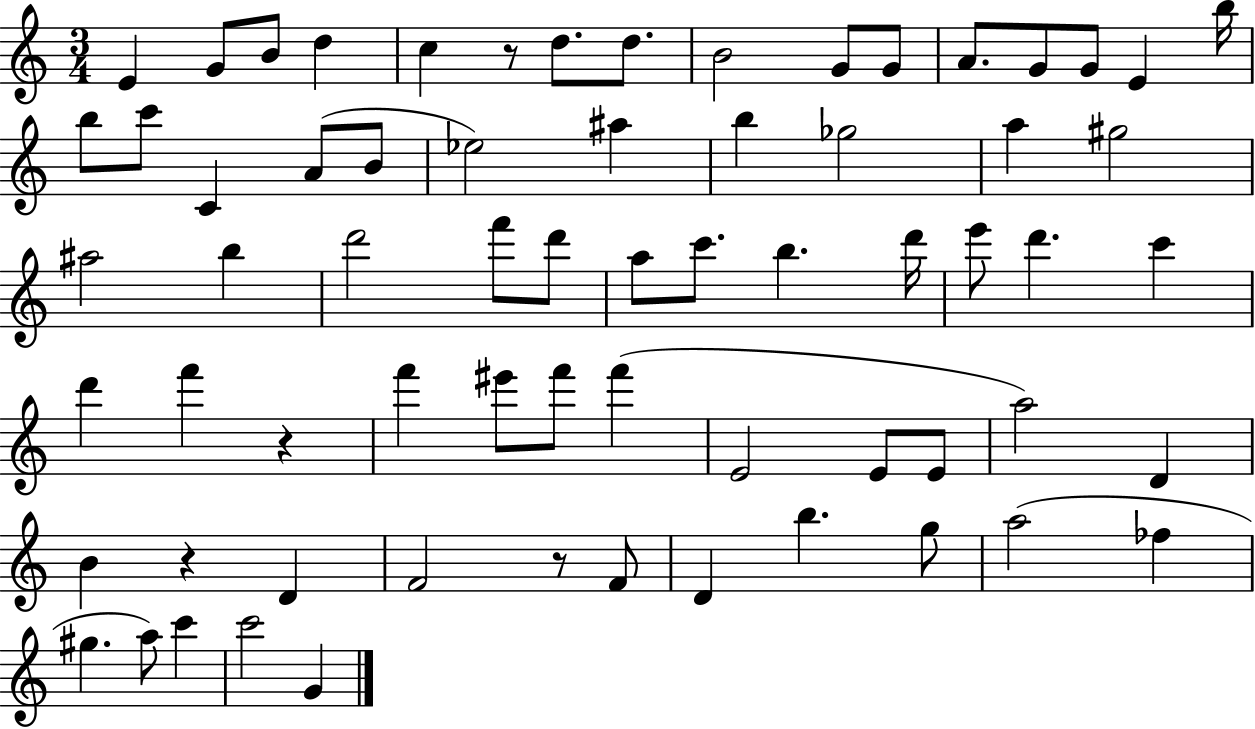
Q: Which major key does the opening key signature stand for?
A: C major